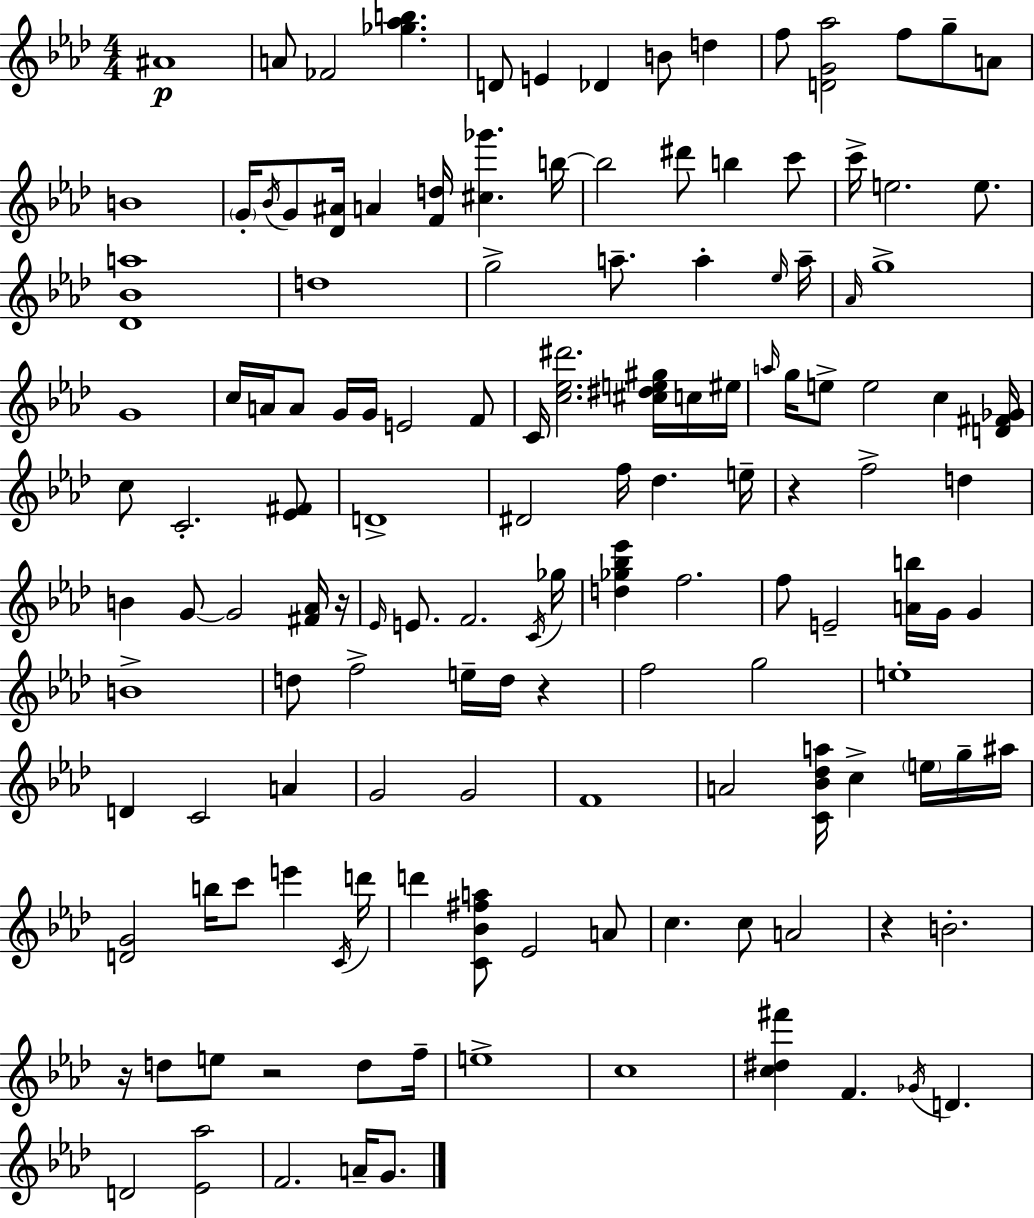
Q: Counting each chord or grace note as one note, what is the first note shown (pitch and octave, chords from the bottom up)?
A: A#4